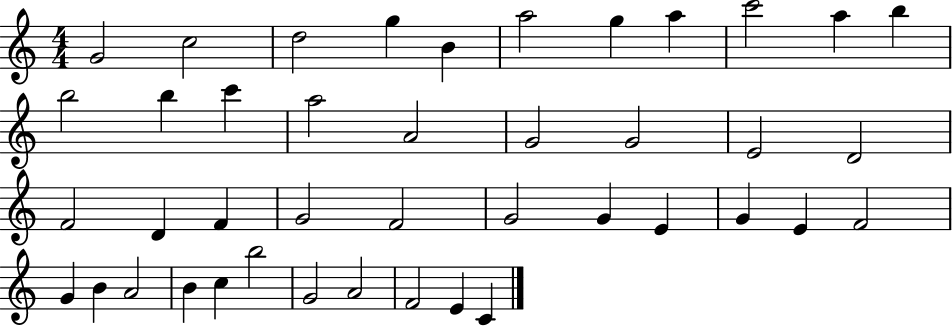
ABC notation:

X:1
T:
M:4/4
L:1/8
K:C
G4 c4 | d4 g2 B2 | a4 g2 a2 | c'4 a2 b2 |
b4 b2 c'2 | a4 A4 | G4 G4 | E4 D4 |
F4 D2 F2 | G4 F4 | G4 G2 E2 | G2 E2 F4 |
G2 B2 A4 | B2 c2 b4 | G4 A4 | F4 E2 C2 |]